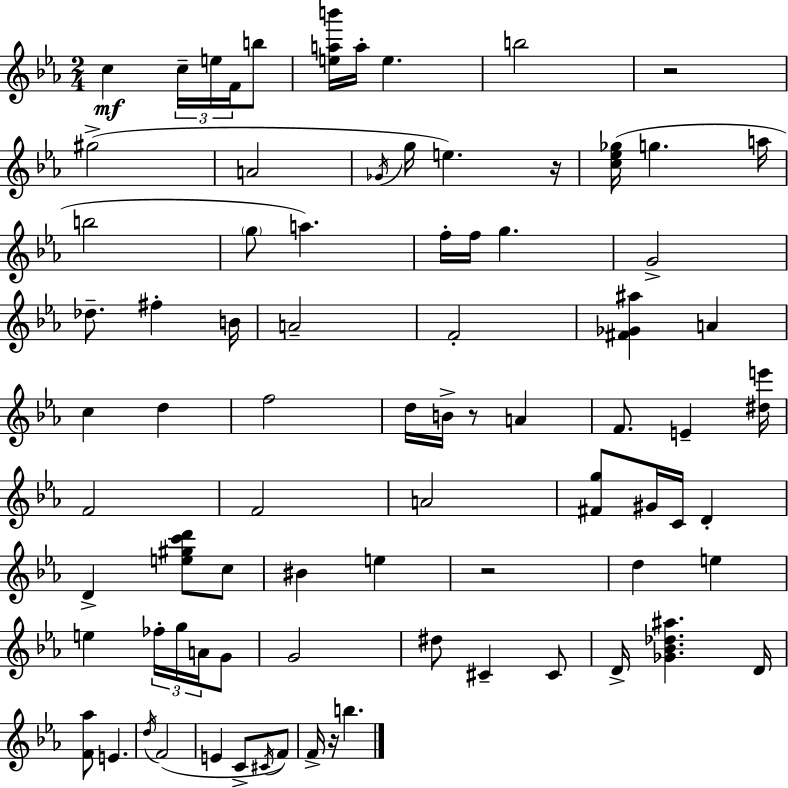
C5/q 3(C5/s E5/s F4/s) B5/e [E5,A5,B6]/s A5/s E5/q. B5/h R/h G#5/h A4/h {Gb4/s} G5/s E5/q. R/s [C5,Eb5,Gb5]/s G5/q. A5/s B5/h G5/e A5/q. F5/s F5/s G5/q. G4/h Db5/e. F#5/q B4/s A4/h F4/h [F#4,Gb4,A#5]/q A4/q C5/q D5/q F5/h D5/s B4/s R/e A4/q F4/e. E4/q [D#5,E6]/s F4/h F4/h A4/h [F#4,G5]/e G#4/s C4/s D4/q D4/q [E5,G#5,C6,D6]/e C5/e B#4/q E5/q R/h D5/q E5/q E5/q 3(Fb5/s G5/s A4/s) G4/e G4/h D#5/e C#4/q C#4/e D4/s [Gb4,Bb4,Db5,A#5]/q. D4/s [F4,Ab5]/e E4/q. {D5/s} F4/h E4/q C4/e {C#4/s} F4/e F4/s R/s B5/q.